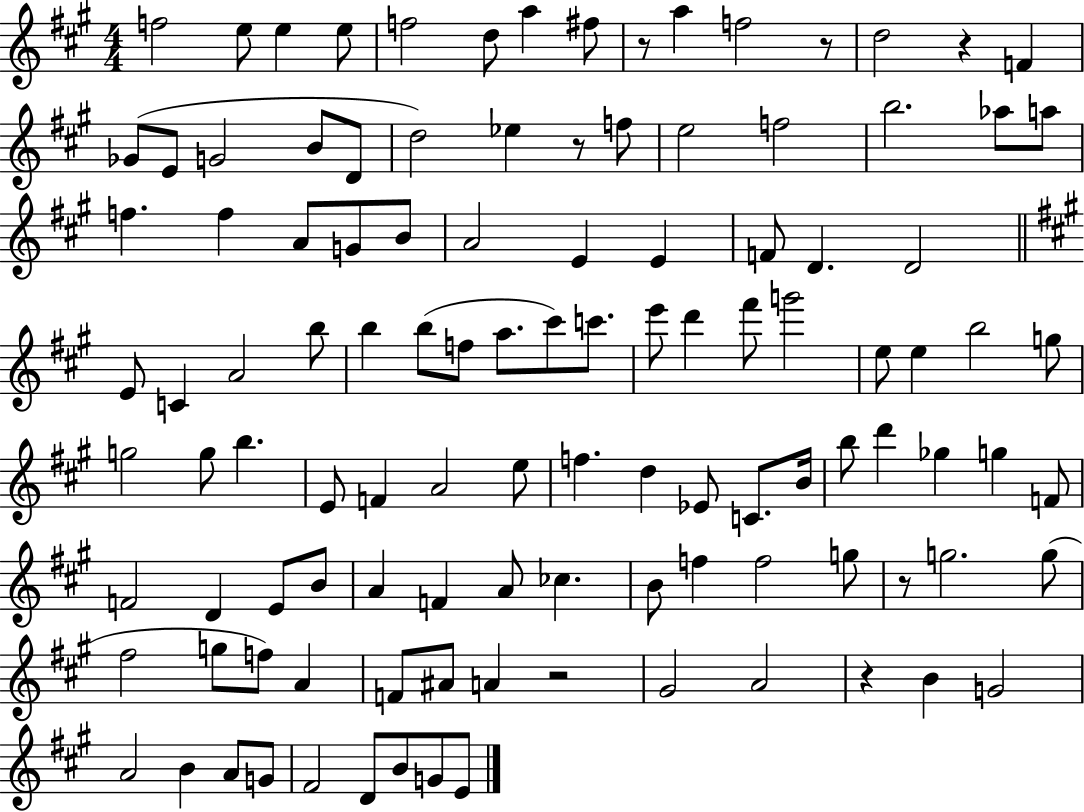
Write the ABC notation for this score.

X:1
T:
M:4/4
L:1/8
K:A
=f4 e e2 e | =f4 d a2 ^f | z a2 =f4 z | d4 z2 =F2 |
(_G E =G4 B D | d4) _e2 z =f | e4 =f4 | b6 _a =a |
=f3 =f2 A =G B | A4 E2 E2 | =F D3 D4 ||
K:A
E =C2 A4 b | b2 (b =f a3/2 c') =c'3/2 | e' d'2 f' =g'4 | e e2 b4 =g |
=g4 =g b3 | E =F2 A4 e | =f3 d2 _E =C3/2 B/2 | b d'2 _g2 =g2 =F |
=F4 D2 E B | A2 =F2 A _c3 | B =f2 =f4 =g | z =g6 (=g |
f4 =g =f) A2 | =F ^A =A2 z4 | G4 A4 | z2 B2 =G4 |
A4 B2 A =G | F4 D B =G E |]